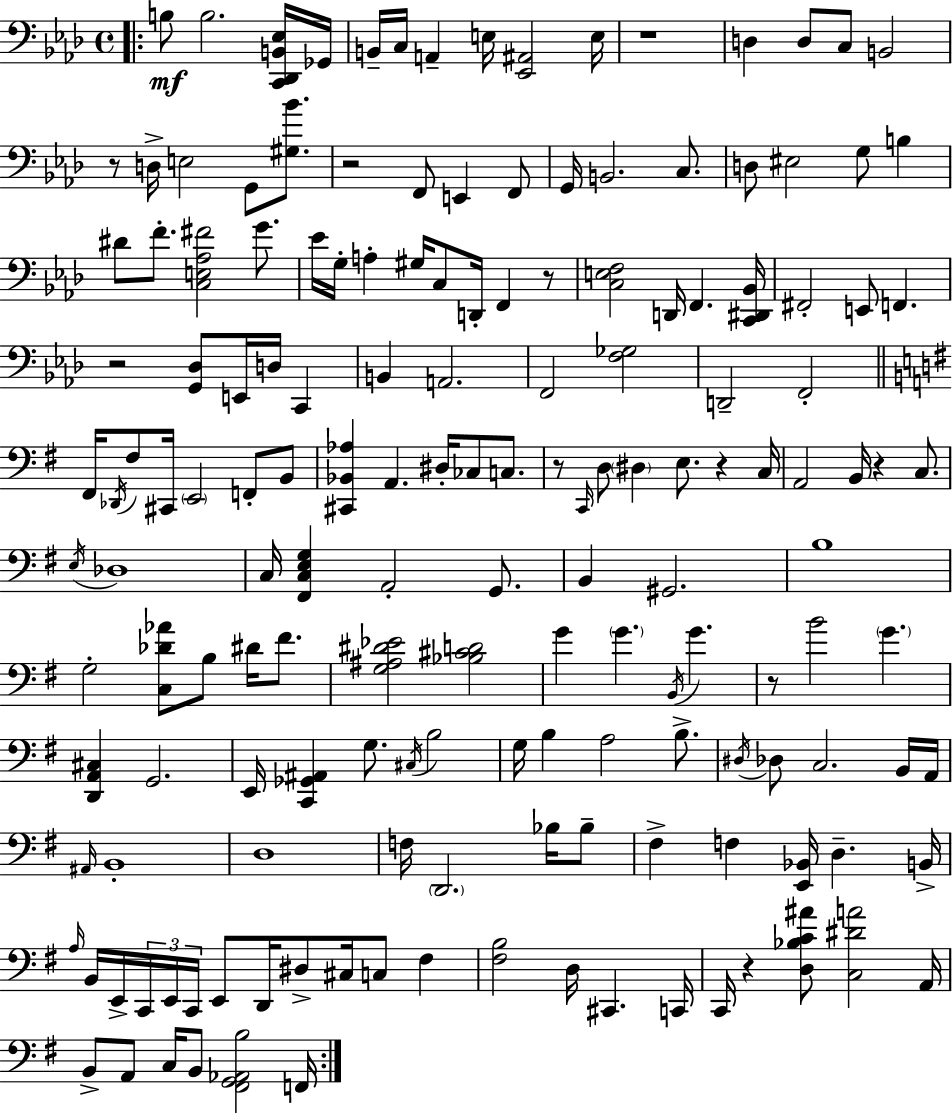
X:1
T:
M:C
L:1/8
K:Fm clef=bass
|: !mf!=B, =B,6 [C,,D,,=B,,E,]/2 _G,,/2 | !tenuto!=B,,/2 C,/2 !tenuto!=A,,2 =E,/2 [_E,,^A,,]4 =E,/2 | z8 | =D,2 =D, C, =B,,4 |
z !accent!=D,/2 =E,4 G,, [^G,B]3/2 | z4 F,, =E,,2 F,, | G,,/2 =B,,6 C,3/2 | =D, ^E,4 G, =B,2 |
^D .F3/2 [C,=E,A,^F]4 G3/2 | E/2 .G,/2 .=A,2 ^G,/2 C, .=D,,/2 F,,2 z | [C,=E,F,]4 =D,,/2 F,,3 [C,,^D,,B,,]/2 | .^F,,4 =E,, =F,,3 |
z4 [G,,D,] =E,,/2 =D,/2 C,,2 | =B,,2 =A,,6 | F,,4 [F,_G,]4 | !tenuto!=D,,4 .F,,4 ||
K:G clef=bass
F,,/2 {/_D,,/2} F, ^C,,/2 E,,4 .=F,, B,, | [^C,,_B,,_A,]2 =A,,3 .^D,/2 _C, =C,3/2 | z {C,,/2} D, ^D,2 E,3/2 z2 C,/2 | A,,4 B,,/2 z2 C,3/2 |
{/E,/2} _D,8 | C,/2 [F,,C,E,G,]2 .A,,4 G,,3/2 | B,,2 ^G,,6 | B,8 |
.G,4 [C,_D_A] B, ^D/2 F3/2 | [G,^A,^D_E]4 [_B,^C=D]4 | G2 G3 {/B,,/2} G3 | z B4 G3 |
[D,,A,,^C,]2 G,,6 | E,,/2 [C,,_G,,^A,,]2 =G,3/2 {/^C,/2} B,4 | G,/2 B,2 A,4 !accent!B,3/2 | {/^D,/2} _D, C,6 B,,/2 A,,/2 |
{^A,,/2} .B,,8 | D,8 | =F,/2 D,,6 _B,/2 !tenuto!_B, | !accent!F,2 =F,2 [E,,_B,,]/2 !tenuto!D,3 !accent!=B,,/2 |
{A,/2} B,,/2 !accent!E,,/2 (3C,,/2 E,,/2 C,,/2 E,, D,,/2 !accent!^D, ^C,/2 =C, F,2 | [F,B,]4 D,/2 ^C,,3 =C,,/2 | C,,/2 z2 [D,_B,C^A] [C,^D=A]4 =A,,/2 | !accent!B,, A,, C,/2 B,, [F,,G,,_A,,B,]4 =F,,/2 :|